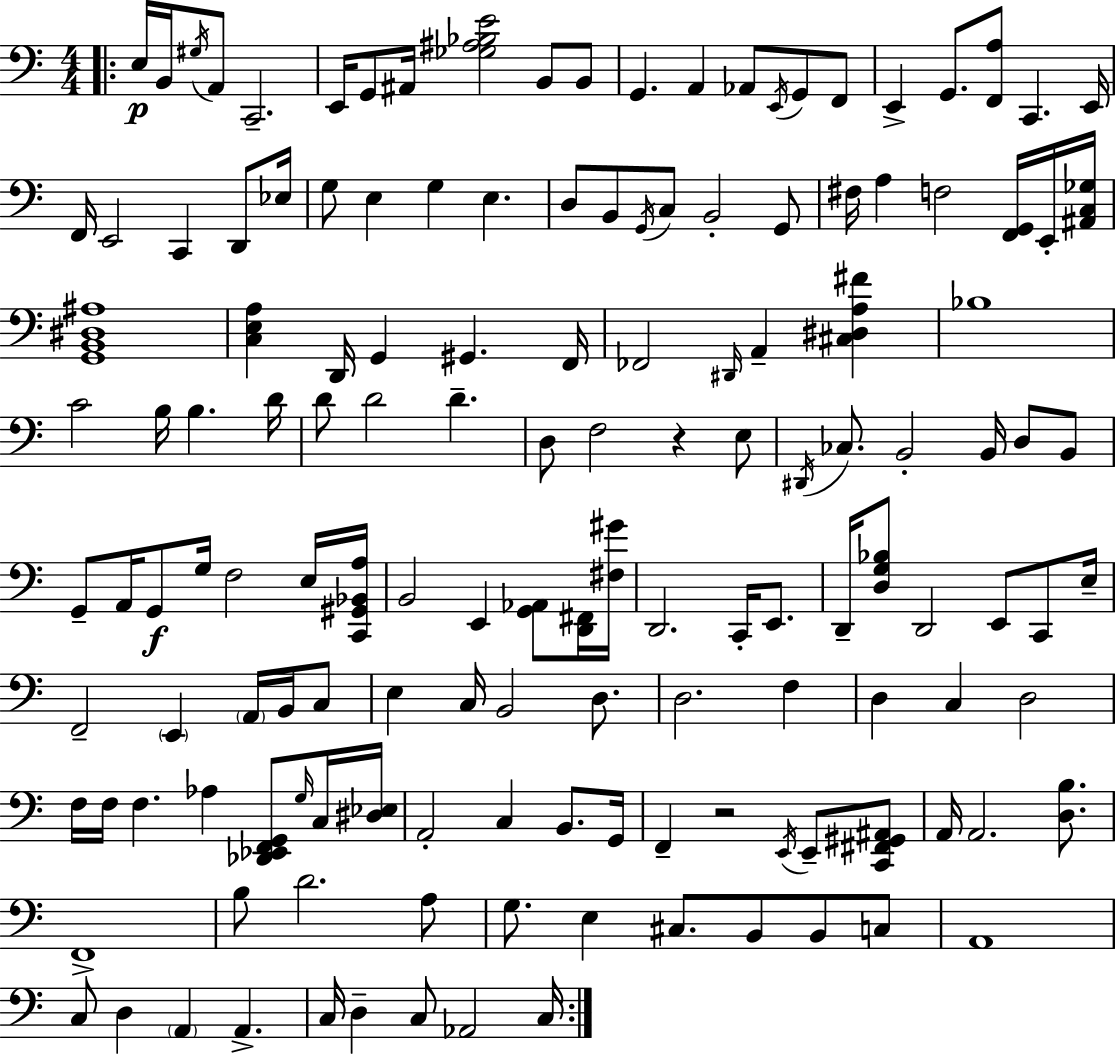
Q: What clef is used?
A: bass